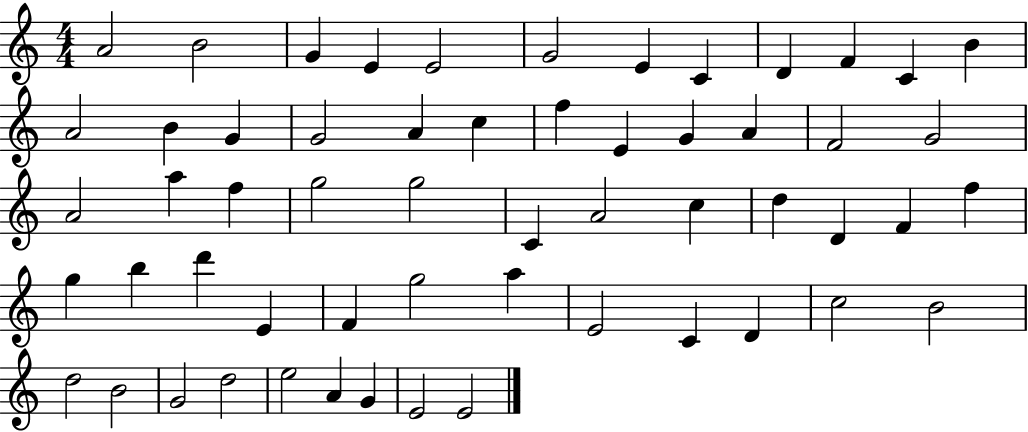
A4/h B4/h G4/q E4/q E4/h G4/h E4/q C4/q D4/q F4/q C4/q B4/q A4/h B4/q G4/q G4/h A4/q C5/q F5/q E4/q G4/q A4/q F4/h G4/h A4/h A5/q F5/q G5/h G5/h C4/q A4/h C5/q D5/q D4/q F4/q F5/q G5/q B5/q D6/q E4/q F4/q G5/h A5/q E4/h C4/q D4/q C5/h B4/h D5/h B4/h G4/h D5/h E5/h A4/q G4/q E4/h E4/h